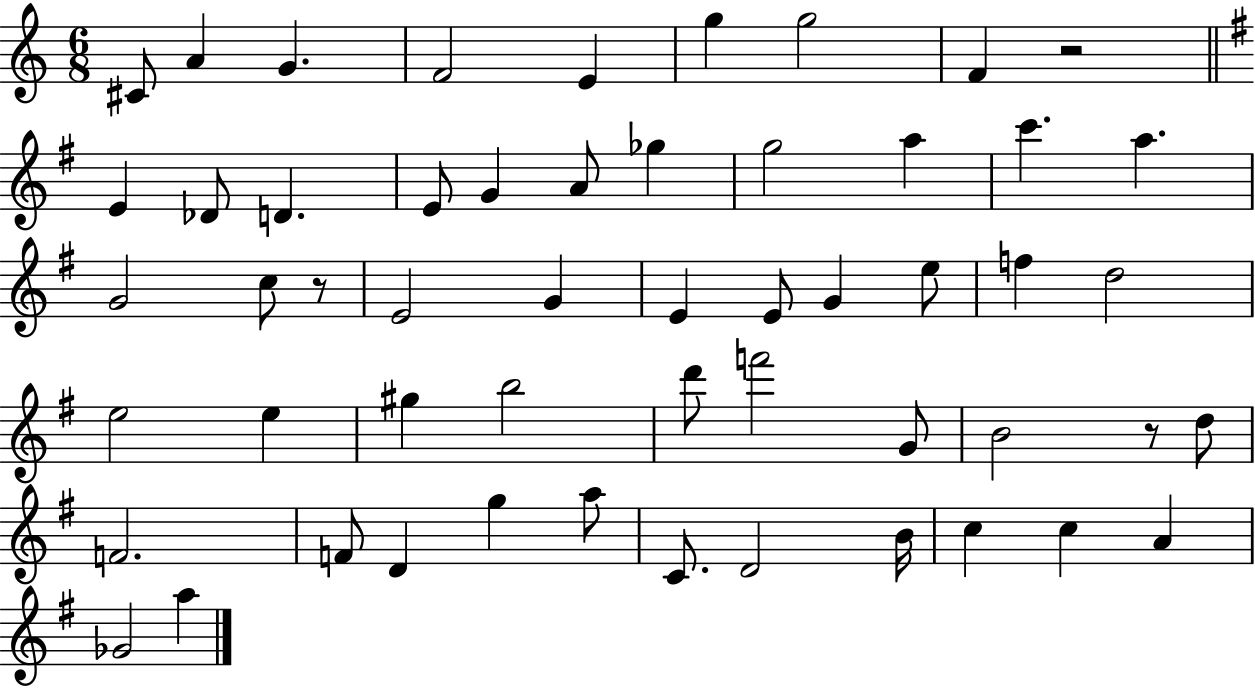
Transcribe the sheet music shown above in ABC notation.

X:1
T:
M:6/8
L:1/8
K:C
^C A2 G3 | F4 E2 | g2 g4 | F2 z4 ||
K:G
E2 _D =D3 | E G2 A _g2 | g4 a2 | c'3 a3 |
G4 c z | E4 G2 | E2 E G2 e | =f2 d4 |
e4 e2 | ^g2 b4 | d' =f'4 G | B4 z d |
=F6 | =F D2 g2 a | C3/2 D4 B/2 | c2 c2 A2 |
_G4 a2 |]